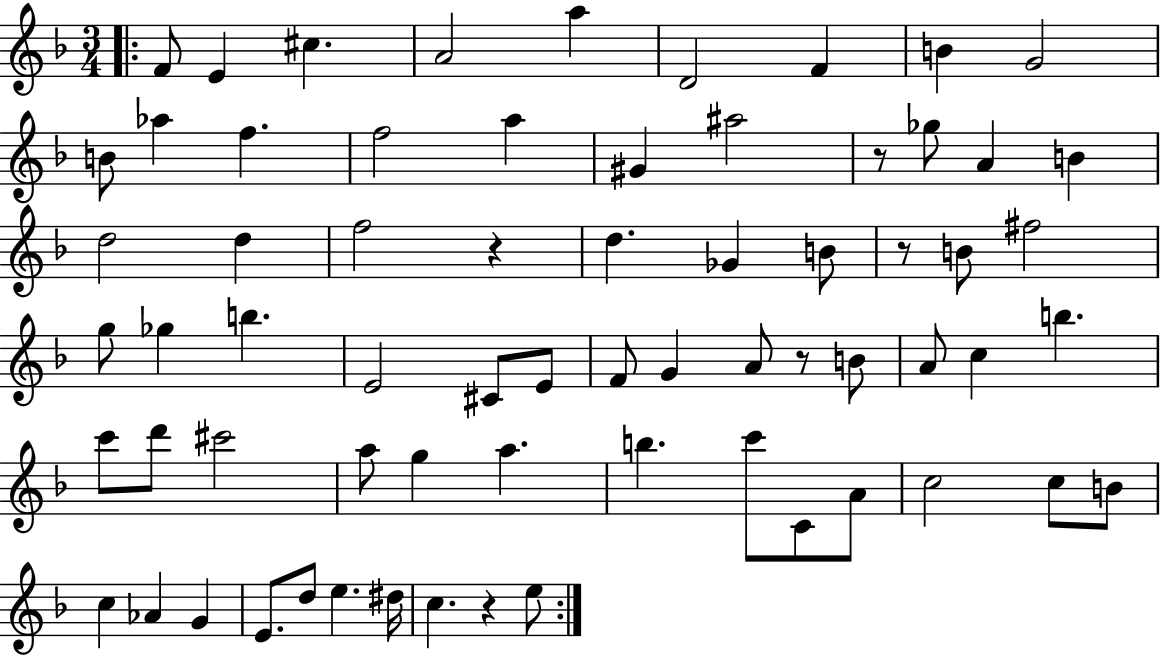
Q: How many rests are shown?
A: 5